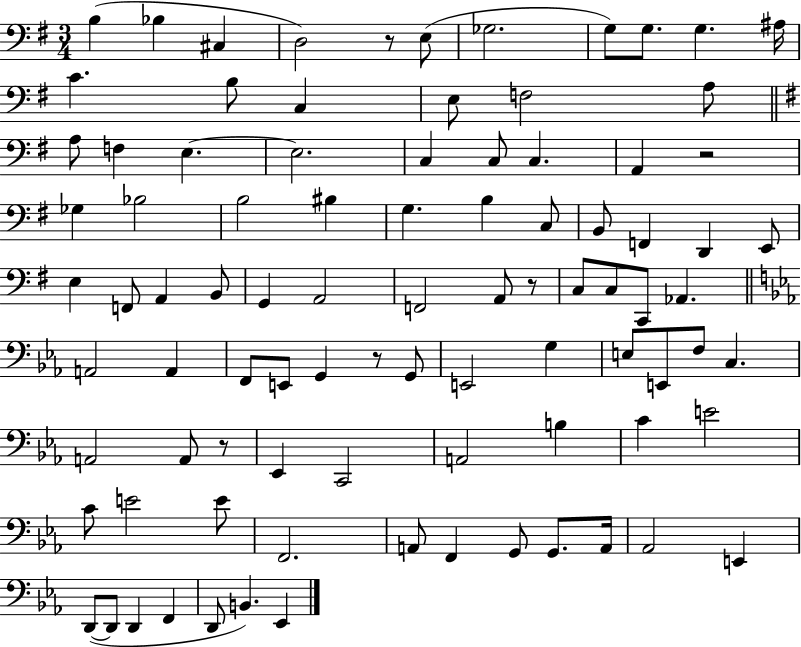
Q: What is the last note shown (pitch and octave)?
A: Eb2